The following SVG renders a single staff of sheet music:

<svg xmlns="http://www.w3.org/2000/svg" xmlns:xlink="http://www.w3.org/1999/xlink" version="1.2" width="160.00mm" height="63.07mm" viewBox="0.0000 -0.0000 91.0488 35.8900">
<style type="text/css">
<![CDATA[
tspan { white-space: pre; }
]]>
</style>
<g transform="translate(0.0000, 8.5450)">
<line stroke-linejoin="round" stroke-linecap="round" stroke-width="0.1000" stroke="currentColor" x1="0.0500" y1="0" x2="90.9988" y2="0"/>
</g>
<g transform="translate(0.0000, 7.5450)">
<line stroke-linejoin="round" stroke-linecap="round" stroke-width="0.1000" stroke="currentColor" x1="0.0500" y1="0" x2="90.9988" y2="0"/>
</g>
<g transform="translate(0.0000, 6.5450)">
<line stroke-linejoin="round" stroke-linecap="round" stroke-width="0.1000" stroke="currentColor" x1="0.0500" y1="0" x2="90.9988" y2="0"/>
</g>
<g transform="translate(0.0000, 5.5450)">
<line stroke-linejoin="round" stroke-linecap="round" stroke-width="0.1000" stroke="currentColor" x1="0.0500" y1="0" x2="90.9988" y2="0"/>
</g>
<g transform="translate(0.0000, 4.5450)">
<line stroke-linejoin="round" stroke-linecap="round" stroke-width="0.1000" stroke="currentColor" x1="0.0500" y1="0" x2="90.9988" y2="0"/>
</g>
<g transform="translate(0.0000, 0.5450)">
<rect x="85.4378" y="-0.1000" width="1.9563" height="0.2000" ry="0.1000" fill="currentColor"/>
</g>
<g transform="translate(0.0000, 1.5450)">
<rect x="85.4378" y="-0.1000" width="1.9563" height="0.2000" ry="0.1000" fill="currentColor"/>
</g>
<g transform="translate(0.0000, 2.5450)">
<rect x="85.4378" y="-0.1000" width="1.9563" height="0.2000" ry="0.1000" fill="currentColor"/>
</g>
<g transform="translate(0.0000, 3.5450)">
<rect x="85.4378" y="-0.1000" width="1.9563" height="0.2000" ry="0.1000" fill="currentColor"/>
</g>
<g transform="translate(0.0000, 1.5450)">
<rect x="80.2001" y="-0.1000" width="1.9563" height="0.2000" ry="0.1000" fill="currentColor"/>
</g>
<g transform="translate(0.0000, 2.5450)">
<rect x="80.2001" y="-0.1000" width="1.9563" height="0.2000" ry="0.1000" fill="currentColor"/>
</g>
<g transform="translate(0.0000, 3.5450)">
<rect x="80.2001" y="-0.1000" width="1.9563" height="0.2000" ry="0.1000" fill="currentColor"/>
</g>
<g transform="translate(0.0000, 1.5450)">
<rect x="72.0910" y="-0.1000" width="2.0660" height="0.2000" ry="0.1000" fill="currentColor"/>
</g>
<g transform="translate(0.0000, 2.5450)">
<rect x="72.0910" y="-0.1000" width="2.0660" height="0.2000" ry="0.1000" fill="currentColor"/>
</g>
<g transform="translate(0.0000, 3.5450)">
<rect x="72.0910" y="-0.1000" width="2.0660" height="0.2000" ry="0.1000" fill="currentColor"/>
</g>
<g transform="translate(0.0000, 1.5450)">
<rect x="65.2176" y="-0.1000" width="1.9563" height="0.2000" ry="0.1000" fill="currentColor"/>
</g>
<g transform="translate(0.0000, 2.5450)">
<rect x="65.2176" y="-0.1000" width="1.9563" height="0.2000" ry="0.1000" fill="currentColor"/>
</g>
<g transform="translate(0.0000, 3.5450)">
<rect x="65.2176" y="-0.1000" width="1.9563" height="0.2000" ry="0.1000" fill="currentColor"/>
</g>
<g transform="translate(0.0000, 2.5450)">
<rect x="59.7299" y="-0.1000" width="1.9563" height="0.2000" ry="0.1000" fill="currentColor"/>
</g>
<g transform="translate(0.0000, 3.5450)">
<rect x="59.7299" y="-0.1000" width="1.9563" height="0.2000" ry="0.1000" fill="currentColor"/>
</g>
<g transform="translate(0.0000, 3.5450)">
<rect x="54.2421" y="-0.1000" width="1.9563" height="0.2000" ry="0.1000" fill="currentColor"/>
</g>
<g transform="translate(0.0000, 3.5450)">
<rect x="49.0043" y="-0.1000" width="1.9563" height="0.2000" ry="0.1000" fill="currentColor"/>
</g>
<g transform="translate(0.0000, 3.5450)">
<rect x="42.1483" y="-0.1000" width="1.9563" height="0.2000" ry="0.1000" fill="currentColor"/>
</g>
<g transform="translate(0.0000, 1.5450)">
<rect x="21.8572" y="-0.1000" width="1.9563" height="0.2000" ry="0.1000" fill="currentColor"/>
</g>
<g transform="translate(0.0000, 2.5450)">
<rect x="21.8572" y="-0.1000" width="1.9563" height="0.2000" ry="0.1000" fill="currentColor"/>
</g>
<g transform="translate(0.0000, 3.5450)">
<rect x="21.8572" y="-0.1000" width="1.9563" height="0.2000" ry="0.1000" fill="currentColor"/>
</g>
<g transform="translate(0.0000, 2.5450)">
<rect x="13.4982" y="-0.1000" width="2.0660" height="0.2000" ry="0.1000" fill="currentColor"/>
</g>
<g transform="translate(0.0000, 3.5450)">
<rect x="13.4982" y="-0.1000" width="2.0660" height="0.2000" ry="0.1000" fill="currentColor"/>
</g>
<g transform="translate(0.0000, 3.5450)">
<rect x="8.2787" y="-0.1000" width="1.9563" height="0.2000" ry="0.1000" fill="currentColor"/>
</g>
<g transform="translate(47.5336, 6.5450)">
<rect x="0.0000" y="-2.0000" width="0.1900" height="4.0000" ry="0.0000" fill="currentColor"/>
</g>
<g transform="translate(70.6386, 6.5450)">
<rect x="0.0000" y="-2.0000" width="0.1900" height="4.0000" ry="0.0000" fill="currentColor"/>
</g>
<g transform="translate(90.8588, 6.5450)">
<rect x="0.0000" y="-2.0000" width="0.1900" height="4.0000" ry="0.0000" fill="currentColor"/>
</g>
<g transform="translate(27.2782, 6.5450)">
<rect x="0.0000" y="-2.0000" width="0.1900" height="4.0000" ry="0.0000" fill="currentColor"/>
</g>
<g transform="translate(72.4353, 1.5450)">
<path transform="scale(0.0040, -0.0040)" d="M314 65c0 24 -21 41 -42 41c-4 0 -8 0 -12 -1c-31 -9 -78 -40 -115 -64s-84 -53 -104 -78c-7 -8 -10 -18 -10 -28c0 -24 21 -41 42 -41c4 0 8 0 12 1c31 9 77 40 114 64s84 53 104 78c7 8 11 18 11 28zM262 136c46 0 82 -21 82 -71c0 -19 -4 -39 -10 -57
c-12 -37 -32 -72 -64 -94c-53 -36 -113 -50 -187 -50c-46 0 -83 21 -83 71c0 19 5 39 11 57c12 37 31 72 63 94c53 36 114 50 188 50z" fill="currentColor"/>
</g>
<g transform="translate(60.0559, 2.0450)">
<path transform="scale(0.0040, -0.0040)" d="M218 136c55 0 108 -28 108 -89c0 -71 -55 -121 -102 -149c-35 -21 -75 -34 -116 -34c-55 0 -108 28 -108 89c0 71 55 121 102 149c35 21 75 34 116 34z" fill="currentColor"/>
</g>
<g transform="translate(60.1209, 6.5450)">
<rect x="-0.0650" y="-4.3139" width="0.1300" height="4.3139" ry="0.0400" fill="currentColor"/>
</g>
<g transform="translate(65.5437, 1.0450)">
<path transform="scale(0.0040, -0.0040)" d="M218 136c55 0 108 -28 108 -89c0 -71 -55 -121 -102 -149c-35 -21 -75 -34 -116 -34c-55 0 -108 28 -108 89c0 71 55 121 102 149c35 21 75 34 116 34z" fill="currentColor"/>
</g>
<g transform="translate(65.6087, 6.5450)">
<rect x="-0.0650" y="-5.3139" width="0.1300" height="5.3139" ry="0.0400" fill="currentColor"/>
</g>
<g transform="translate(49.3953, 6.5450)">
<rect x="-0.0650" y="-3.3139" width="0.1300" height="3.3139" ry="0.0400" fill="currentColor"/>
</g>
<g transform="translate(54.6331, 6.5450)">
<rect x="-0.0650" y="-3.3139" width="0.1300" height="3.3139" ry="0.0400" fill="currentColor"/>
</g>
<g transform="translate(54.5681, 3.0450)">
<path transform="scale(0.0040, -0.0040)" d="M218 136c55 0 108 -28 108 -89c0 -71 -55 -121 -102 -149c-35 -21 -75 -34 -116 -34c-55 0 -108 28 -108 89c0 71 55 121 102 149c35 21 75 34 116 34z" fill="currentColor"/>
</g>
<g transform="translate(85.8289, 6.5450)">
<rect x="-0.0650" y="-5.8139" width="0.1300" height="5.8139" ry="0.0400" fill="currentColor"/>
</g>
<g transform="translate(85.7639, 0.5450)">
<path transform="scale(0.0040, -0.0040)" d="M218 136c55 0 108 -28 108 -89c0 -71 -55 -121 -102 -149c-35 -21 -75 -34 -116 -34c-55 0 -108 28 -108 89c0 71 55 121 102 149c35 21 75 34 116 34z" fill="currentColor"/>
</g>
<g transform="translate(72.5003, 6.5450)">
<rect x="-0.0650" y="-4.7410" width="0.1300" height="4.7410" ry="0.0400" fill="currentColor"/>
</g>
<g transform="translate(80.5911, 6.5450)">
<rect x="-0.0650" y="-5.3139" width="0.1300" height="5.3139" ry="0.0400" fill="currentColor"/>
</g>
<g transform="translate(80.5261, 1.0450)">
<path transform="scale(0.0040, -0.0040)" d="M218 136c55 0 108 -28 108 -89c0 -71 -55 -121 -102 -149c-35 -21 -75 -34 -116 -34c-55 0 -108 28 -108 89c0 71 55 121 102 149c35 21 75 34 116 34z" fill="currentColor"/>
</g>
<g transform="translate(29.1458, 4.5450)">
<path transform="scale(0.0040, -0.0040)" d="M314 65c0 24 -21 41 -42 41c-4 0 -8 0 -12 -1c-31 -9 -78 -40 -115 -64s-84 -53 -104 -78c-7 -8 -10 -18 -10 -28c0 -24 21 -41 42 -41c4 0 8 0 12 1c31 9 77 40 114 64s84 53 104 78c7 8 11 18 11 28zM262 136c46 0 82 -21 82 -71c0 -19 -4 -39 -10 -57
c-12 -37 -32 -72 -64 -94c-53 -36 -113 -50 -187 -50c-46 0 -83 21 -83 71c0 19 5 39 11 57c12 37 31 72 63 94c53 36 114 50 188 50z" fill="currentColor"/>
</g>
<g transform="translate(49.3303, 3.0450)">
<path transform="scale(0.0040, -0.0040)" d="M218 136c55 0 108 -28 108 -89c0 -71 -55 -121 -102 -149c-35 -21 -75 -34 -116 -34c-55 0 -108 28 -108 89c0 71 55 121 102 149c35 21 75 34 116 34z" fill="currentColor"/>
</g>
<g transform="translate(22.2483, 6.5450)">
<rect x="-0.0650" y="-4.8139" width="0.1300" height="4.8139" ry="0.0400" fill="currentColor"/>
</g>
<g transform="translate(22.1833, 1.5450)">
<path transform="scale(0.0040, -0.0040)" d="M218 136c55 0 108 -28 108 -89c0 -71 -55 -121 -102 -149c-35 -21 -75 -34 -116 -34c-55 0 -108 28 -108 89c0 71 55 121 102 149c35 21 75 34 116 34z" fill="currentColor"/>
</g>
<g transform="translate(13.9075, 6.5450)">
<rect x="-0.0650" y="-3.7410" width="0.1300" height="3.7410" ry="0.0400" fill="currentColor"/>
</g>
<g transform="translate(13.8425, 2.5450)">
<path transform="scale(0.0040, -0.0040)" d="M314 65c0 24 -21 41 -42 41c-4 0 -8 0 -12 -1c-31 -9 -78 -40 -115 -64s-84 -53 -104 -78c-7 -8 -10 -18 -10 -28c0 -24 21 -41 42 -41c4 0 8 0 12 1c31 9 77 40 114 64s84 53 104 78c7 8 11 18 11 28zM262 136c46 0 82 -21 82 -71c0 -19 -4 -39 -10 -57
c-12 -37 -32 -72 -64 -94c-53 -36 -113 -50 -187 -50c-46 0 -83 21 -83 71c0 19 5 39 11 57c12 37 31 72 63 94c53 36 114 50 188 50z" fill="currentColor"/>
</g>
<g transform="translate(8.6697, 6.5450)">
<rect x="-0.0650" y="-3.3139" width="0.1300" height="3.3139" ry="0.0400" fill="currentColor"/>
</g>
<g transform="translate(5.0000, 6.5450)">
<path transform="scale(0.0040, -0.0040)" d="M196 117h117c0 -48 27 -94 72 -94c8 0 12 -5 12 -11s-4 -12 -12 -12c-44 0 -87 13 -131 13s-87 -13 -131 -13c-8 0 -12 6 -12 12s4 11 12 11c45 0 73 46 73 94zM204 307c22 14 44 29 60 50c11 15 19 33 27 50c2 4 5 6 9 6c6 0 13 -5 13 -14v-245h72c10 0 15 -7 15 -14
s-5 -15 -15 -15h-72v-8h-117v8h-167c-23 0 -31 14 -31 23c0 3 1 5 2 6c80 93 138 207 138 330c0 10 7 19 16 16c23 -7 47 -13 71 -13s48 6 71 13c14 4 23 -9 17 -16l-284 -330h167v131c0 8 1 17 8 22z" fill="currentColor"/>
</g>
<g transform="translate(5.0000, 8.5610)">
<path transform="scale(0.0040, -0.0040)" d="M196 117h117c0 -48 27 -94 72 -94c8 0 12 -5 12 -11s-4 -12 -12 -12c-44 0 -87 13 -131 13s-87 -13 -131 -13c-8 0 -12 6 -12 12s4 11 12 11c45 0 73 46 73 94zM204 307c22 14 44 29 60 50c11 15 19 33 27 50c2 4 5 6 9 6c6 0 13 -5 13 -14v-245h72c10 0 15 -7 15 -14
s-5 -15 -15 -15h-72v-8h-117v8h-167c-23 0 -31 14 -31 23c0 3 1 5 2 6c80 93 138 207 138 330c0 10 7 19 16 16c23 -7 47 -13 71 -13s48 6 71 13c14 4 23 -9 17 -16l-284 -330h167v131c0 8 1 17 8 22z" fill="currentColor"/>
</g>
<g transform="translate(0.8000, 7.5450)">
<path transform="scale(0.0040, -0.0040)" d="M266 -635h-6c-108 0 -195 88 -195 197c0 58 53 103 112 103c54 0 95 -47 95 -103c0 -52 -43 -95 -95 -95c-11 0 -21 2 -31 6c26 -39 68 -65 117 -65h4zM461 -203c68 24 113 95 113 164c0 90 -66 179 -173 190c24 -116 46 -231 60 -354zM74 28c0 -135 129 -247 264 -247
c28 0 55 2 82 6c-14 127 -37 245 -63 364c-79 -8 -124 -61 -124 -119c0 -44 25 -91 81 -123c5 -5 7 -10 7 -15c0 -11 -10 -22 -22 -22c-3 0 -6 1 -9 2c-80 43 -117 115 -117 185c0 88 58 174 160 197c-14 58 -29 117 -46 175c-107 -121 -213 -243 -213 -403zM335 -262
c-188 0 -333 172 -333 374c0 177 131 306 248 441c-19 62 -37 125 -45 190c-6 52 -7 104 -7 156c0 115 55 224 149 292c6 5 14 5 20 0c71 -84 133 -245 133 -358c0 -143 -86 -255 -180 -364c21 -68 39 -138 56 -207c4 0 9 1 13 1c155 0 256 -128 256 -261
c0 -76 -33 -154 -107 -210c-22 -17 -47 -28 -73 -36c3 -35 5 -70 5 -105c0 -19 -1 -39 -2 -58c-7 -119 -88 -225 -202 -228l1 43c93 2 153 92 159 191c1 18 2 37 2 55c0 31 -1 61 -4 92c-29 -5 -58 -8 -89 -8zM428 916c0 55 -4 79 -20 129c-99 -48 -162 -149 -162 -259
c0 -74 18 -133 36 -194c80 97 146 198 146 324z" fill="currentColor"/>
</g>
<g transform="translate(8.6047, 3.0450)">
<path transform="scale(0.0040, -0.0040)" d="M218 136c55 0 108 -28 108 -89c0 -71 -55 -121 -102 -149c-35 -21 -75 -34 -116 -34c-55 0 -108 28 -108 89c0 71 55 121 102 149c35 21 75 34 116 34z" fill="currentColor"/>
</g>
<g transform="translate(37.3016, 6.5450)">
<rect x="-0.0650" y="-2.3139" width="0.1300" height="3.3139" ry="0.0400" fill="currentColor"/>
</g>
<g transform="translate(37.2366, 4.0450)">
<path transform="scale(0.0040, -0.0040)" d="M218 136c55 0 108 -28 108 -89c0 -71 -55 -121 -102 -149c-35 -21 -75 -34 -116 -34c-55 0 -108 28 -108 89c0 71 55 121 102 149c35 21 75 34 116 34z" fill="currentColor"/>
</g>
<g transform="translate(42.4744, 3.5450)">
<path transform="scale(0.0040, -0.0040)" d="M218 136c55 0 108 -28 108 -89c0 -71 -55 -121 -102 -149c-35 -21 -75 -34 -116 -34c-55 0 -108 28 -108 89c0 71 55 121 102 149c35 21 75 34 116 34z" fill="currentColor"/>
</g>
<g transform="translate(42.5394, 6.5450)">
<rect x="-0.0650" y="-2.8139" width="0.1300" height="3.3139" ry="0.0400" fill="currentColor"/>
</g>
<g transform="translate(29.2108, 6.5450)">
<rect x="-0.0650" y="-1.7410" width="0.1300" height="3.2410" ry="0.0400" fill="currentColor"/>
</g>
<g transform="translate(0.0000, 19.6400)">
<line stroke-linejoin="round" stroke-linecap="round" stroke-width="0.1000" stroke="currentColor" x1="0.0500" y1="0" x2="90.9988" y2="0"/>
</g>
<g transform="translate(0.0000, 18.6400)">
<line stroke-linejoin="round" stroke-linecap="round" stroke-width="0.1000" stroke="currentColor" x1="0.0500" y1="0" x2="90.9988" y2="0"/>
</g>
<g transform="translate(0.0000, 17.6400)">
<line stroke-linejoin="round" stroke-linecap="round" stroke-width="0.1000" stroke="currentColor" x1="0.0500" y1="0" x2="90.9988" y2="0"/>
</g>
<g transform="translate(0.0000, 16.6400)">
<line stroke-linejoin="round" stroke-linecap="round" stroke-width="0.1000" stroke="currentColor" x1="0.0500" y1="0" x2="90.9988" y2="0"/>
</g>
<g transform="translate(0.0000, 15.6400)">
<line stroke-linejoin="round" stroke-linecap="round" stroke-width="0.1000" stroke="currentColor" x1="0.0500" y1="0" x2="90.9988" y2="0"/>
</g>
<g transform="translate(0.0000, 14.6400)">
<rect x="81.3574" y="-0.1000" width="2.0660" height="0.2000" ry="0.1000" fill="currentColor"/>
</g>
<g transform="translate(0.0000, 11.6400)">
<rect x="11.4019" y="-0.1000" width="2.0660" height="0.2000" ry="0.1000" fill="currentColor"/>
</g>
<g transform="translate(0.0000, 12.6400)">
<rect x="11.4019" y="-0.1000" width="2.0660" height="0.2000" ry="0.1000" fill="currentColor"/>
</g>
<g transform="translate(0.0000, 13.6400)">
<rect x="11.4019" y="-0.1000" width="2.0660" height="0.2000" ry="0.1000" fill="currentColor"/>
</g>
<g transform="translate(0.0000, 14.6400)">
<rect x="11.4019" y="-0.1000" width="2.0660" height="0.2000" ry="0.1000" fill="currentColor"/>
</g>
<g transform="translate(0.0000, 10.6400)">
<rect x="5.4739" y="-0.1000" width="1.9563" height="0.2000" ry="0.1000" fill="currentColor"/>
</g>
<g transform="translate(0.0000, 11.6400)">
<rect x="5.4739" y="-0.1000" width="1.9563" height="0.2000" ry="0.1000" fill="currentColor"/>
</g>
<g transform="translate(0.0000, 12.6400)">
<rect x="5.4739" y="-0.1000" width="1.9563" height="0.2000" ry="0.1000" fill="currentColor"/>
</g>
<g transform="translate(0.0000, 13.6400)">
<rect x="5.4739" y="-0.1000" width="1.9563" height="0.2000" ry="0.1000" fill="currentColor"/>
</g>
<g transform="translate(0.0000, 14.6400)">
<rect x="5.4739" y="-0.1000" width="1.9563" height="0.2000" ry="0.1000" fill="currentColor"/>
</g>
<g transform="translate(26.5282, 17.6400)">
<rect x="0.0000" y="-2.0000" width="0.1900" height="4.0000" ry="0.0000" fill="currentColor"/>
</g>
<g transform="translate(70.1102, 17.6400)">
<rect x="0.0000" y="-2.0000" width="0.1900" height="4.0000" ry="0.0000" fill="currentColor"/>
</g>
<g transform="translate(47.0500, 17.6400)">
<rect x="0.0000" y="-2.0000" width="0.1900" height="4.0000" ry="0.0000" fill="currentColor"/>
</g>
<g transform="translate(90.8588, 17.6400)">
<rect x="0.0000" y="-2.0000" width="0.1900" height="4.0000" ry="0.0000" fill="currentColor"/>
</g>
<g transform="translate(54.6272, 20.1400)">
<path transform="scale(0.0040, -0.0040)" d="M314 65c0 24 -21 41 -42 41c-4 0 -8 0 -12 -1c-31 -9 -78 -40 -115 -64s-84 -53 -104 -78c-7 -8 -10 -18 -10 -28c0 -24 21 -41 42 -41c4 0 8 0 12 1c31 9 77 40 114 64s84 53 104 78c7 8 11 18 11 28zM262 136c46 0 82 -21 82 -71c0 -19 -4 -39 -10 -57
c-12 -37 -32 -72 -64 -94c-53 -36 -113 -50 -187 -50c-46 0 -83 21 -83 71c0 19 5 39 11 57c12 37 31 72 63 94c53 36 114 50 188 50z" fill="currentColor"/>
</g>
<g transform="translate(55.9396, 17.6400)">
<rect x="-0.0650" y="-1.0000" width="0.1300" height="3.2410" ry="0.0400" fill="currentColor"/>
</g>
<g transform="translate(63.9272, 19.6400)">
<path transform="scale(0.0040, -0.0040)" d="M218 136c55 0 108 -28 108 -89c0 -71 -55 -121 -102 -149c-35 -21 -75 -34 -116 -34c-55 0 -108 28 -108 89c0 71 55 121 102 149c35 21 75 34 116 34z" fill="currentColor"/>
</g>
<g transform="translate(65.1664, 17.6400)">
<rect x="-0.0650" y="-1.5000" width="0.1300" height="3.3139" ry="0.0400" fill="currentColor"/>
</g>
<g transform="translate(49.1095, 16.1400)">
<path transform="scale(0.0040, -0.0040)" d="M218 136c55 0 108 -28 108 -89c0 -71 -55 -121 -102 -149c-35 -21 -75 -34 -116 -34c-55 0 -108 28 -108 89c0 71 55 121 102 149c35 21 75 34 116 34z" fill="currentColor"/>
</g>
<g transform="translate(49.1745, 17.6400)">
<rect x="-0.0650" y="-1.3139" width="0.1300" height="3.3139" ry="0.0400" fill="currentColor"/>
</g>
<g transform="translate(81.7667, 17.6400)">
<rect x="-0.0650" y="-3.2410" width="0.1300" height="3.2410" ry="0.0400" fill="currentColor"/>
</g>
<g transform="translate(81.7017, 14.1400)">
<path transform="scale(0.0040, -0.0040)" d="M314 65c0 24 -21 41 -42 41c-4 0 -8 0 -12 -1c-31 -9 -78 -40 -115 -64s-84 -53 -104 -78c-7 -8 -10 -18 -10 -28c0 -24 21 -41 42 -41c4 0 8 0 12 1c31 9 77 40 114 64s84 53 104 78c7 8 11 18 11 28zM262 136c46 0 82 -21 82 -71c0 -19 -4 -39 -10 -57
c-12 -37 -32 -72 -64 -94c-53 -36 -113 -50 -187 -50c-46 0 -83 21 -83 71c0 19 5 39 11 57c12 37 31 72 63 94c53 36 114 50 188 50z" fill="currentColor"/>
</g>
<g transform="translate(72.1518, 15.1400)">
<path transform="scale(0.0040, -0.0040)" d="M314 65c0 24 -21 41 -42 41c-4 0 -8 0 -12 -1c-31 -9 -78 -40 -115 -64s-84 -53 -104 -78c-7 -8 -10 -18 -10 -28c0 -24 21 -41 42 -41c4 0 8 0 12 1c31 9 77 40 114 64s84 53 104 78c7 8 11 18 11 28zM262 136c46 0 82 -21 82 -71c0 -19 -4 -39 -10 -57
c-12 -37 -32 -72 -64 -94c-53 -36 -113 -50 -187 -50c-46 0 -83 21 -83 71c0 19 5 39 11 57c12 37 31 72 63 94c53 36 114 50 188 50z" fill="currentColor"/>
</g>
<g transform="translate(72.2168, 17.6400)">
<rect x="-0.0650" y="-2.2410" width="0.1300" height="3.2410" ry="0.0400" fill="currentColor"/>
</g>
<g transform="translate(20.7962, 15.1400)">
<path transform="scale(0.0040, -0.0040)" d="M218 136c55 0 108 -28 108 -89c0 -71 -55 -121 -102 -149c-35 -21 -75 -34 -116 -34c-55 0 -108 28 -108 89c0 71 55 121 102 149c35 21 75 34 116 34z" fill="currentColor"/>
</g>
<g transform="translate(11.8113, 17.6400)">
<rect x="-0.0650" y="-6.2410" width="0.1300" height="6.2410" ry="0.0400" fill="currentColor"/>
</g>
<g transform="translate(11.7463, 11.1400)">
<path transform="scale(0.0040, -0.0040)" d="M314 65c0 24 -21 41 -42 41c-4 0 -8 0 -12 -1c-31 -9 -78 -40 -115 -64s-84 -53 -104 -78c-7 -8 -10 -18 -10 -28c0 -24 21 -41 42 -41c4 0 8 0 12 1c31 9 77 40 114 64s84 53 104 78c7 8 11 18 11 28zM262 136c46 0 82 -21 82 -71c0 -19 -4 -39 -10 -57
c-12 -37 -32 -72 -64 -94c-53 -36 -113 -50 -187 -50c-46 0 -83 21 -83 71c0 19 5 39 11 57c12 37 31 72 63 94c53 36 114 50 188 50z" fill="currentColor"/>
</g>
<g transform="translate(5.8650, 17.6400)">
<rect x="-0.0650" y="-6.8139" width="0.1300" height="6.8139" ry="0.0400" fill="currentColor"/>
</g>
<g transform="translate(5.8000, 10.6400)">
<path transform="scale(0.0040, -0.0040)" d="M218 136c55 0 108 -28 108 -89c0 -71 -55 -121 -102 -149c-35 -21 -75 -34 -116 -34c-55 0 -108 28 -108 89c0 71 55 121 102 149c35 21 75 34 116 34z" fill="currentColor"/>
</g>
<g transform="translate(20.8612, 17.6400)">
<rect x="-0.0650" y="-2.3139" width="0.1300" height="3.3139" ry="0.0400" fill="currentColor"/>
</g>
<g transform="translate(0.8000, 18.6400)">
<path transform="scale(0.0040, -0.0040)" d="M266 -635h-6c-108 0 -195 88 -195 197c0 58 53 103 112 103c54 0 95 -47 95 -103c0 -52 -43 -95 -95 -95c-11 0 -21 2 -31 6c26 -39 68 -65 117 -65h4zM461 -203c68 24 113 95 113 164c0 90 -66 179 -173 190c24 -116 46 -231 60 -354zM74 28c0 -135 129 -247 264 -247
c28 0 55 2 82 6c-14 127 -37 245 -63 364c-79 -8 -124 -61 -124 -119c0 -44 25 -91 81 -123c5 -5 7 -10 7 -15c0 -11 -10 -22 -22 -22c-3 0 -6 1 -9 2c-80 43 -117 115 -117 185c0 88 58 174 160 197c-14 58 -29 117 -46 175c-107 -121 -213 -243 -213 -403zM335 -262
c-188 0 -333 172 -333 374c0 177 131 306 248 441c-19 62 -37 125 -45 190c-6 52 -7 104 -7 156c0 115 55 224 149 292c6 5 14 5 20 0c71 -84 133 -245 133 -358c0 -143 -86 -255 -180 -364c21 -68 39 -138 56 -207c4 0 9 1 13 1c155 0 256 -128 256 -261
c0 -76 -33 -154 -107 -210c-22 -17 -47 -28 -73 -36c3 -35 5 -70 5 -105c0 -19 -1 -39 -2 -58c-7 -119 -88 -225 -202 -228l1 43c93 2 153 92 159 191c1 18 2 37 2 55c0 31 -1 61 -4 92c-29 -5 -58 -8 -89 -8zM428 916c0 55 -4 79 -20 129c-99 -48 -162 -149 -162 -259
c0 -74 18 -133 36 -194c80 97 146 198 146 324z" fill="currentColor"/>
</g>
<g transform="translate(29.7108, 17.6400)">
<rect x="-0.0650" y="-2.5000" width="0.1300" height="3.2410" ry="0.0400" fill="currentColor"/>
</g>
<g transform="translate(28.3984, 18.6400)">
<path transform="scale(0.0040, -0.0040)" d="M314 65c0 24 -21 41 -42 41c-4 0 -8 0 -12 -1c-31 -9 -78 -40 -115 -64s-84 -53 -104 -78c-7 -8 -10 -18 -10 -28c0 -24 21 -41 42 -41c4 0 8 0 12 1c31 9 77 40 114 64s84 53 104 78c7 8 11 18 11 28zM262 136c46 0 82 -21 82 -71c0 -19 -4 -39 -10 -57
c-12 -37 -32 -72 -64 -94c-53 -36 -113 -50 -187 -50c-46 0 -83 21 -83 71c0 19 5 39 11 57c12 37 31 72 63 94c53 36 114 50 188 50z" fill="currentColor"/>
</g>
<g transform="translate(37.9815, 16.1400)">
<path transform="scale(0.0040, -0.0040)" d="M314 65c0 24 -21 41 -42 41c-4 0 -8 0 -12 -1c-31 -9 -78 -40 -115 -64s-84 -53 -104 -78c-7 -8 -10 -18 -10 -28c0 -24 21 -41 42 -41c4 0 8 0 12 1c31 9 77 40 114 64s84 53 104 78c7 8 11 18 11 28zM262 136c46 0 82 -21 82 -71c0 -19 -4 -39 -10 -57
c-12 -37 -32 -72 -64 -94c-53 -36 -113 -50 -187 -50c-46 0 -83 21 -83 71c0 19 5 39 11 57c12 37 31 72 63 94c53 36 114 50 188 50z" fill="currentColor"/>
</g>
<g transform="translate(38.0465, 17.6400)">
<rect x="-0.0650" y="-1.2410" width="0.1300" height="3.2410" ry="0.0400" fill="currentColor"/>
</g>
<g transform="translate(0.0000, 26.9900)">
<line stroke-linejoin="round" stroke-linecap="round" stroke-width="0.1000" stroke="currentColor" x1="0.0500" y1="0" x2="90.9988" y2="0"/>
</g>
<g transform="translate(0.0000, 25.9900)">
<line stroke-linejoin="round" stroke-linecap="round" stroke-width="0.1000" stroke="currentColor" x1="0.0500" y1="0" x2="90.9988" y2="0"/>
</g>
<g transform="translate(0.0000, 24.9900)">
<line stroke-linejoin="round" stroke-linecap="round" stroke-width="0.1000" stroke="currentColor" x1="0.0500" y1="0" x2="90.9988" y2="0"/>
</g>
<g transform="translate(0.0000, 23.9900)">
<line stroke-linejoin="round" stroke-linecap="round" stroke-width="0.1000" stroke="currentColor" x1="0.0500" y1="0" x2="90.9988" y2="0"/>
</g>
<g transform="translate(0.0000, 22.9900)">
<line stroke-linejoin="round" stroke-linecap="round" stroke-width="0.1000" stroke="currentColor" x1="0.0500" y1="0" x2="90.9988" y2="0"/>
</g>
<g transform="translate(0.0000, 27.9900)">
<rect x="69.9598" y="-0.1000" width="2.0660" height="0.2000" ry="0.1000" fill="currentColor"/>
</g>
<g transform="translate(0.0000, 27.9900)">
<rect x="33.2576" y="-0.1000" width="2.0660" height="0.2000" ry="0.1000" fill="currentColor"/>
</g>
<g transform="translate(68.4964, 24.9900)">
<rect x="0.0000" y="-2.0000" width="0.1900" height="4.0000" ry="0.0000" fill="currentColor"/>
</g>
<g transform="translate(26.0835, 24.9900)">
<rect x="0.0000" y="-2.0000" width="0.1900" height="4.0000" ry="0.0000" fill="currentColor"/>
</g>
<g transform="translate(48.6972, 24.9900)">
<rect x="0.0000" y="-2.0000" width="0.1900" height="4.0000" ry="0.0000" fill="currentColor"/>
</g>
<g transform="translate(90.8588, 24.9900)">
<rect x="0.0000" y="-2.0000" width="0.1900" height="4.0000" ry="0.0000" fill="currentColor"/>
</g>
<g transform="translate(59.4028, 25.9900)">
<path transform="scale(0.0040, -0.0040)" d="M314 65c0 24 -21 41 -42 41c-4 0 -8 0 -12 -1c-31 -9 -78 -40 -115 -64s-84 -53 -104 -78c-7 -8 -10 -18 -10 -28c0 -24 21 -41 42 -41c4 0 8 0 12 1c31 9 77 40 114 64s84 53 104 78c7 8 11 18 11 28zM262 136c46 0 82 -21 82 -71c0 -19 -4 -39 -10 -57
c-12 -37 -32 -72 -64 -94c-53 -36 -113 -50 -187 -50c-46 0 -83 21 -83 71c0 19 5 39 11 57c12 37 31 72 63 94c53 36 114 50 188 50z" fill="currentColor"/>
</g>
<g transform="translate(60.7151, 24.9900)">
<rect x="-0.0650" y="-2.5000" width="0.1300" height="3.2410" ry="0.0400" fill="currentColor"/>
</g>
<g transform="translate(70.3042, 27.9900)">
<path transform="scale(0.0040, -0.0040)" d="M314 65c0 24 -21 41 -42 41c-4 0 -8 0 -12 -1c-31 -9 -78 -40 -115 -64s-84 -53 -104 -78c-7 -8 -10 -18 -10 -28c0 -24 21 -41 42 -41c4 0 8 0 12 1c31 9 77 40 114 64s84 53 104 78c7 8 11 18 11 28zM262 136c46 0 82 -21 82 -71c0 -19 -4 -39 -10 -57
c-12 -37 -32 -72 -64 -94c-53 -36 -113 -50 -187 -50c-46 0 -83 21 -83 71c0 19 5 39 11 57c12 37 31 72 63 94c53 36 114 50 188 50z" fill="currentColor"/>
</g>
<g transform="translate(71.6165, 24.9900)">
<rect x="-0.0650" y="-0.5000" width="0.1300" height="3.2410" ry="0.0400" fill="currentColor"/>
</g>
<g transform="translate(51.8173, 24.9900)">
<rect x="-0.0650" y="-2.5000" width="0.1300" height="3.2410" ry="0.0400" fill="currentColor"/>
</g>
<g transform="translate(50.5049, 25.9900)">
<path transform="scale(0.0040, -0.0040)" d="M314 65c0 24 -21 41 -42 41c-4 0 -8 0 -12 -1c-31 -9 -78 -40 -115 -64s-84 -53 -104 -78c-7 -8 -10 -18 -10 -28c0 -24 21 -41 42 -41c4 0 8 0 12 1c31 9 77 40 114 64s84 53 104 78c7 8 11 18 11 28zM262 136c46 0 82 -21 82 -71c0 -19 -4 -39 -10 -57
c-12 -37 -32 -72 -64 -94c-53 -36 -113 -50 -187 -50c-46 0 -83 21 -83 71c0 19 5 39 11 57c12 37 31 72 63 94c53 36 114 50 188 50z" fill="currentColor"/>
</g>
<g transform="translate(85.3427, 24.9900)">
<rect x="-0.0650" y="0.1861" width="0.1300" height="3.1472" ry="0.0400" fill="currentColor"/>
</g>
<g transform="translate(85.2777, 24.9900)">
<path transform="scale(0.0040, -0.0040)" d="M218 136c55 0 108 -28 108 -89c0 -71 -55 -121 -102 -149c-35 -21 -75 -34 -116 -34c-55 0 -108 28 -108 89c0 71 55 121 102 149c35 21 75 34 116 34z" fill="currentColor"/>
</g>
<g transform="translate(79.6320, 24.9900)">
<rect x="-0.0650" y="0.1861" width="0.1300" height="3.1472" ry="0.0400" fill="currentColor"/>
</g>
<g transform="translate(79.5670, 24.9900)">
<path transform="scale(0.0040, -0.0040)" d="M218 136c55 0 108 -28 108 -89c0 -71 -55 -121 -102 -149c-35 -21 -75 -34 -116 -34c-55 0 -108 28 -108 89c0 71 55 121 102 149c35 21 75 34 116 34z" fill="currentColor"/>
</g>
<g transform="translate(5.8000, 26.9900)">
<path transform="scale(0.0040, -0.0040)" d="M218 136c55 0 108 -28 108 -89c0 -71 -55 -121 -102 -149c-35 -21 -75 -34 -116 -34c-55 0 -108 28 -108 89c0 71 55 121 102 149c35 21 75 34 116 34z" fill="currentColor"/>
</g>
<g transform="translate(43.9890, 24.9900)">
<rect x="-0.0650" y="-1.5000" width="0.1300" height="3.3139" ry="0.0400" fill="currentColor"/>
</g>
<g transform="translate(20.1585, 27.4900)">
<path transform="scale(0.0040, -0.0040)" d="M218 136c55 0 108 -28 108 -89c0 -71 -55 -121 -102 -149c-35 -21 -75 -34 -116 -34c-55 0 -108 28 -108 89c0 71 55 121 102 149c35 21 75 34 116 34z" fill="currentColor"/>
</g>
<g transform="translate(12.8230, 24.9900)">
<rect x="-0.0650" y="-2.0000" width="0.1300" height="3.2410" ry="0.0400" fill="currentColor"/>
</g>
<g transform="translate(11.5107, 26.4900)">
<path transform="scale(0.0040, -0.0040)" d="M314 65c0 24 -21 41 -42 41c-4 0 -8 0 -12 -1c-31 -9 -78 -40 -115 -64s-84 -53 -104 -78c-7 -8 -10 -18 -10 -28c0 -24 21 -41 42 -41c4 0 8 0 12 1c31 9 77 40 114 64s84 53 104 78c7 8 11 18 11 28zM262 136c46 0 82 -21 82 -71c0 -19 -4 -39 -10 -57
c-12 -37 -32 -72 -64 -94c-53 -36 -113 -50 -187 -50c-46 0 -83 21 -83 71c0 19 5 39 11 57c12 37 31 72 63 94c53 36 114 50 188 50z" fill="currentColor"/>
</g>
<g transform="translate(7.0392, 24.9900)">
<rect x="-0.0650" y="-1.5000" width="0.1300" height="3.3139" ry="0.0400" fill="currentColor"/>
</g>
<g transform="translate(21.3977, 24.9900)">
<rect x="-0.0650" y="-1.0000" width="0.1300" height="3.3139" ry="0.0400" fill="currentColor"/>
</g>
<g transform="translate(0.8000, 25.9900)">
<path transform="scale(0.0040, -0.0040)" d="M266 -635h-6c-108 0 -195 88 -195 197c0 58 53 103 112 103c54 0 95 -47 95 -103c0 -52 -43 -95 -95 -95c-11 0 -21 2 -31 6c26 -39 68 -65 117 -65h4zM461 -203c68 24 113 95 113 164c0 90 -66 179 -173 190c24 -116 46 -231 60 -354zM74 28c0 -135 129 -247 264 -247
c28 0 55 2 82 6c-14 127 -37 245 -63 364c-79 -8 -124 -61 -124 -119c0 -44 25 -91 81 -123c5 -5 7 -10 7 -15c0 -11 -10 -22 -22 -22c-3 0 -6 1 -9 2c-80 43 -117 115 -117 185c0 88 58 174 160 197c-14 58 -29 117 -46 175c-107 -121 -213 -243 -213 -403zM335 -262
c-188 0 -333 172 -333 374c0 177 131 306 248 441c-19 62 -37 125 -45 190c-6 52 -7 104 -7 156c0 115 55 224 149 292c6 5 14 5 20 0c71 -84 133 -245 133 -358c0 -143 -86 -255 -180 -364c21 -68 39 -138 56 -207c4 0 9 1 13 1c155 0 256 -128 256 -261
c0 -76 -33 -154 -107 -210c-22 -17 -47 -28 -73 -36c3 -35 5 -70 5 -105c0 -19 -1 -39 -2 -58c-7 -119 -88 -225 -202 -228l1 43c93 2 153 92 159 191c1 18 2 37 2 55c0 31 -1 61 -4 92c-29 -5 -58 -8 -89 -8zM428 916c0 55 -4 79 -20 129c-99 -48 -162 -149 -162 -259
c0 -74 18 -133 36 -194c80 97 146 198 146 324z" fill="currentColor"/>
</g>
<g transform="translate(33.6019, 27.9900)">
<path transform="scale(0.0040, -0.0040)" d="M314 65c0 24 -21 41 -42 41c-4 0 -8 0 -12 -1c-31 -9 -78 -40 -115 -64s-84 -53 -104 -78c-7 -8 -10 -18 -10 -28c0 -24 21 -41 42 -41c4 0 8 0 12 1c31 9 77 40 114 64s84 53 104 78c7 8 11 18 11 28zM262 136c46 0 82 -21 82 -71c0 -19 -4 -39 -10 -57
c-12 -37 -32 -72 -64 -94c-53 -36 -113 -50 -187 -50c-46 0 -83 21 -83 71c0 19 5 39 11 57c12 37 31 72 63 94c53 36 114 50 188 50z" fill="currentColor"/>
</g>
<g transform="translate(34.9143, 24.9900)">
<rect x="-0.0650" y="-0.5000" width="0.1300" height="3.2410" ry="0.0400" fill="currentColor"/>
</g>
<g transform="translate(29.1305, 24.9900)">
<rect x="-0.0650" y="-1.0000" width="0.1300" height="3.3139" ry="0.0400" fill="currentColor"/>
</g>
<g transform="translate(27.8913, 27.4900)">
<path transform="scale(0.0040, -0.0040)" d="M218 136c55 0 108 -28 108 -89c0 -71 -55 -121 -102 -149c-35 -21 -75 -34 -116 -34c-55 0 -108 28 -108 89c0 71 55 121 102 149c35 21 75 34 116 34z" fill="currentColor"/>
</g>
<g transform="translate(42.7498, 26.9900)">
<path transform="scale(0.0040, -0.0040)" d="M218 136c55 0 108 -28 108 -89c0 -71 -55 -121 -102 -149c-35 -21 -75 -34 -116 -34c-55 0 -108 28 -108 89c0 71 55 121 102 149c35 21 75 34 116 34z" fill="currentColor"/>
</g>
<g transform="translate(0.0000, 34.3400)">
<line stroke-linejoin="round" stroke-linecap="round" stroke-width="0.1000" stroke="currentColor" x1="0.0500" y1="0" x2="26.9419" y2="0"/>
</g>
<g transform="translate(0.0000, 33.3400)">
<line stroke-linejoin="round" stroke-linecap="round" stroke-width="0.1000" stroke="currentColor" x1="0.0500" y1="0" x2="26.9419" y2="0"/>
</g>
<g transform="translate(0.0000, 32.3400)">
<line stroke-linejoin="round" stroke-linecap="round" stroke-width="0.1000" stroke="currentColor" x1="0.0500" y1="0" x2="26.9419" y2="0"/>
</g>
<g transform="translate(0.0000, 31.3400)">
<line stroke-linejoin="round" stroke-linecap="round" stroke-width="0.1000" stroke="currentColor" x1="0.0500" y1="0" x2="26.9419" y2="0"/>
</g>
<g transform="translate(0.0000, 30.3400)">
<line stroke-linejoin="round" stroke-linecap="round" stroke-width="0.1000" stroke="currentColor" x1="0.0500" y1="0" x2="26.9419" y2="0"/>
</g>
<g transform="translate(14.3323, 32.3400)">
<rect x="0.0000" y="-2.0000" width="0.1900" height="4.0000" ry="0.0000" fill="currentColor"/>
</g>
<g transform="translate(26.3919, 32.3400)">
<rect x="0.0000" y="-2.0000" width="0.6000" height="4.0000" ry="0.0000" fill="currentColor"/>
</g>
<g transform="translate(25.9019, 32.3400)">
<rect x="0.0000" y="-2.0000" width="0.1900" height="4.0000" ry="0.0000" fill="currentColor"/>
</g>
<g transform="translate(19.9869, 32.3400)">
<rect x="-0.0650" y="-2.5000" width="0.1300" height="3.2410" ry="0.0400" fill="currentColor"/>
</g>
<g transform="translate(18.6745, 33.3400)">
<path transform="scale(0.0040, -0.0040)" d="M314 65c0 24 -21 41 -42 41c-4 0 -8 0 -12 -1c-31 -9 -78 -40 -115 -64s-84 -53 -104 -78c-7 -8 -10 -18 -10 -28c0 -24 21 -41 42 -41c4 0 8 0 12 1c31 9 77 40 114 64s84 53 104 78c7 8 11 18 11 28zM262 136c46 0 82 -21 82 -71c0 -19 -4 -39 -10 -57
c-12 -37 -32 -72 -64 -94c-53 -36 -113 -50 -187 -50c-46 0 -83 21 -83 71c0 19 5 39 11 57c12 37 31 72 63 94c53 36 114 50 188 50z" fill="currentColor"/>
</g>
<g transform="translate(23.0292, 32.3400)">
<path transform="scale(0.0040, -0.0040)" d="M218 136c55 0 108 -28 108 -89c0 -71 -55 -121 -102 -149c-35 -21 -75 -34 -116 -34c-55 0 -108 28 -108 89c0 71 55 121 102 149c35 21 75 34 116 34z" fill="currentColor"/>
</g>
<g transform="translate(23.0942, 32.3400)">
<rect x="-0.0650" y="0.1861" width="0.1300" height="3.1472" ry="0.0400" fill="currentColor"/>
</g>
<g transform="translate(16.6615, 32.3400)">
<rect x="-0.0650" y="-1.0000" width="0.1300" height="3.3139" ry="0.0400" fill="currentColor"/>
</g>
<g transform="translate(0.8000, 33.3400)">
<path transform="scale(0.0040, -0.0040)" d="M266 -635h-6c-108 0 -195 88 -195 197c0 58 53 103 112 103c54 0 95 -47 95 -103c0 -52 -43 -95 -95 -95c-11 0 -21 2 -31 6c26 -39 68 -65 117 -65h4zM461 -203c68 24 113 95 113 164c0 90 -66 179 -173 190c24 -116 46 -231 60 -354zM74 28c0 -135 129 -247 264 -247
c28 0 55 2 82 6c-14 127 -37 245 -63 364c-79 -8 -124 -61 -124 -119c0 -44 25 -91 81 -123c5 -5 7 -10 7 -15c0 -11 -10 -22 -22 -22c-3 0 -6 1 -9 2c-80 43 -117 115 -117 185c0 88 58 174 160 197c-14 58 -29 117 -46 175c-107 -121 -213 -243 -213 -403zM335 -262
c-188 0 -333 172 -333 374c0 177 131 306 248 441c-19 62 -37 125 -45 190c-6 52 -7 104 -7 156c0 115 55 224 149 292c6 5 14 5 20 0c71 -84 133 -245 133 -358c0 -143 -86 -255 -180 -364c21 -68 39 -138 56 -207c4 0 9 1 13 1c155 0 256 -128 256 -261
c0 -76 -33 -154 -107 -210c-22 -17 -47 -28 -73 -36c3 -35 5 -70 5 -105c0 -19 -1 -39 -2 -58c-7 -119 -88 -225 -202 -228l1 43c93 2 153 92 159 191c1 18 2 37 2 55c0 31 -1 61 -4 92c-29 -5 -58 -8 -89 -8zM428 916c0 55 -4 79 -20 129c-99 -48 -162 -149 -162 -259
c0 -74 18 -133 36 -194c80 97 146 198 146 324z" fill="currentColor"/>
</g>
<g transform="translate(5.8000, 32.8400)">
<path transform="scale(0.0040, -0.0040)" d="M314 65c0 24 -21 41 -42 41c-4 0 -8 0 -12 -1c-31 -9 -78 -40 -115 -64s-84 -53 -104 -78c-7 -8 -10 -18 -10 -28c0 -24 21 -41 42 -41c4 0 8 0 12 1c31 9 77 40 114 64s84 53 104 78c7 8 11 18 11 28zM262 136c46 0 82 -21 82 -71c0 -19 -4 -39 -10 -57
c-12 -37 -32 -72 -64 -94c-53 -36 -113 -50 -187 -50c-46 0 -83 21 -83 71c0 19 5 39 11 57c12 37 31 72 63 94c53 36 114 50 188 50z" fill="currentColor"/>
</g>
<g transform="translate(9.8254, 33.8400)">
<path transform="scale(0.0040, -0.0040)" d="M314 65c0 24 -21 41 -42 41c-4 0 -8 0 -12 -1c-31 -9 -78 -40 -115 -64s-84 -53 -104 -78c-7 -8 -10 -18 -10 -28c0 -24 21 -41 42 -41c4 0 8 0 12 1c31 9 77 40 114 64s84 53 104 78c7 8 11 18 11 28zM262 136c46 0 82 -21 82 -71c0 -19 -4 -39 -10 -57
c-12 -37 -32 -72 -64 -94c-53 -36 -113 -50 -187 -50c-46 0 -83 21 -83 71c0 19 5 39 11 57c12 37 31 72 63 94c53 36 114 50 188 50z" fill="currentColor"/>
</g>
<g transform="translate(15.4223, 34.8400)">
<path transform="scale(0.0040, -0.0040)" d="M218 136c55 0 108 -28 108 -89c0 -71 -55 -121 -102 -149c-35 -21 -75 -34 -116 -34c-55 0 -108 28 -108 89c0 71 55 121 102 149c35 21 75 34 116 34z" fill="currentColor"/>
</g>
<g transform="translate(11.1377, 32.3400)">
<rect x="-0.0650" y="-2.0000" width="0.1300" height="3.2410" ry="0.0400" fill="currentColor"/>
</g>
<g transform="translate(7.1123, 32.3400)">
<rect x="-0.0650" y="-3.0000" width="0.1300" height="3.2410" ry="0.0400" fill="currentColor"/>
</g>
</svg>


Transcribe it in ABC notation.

X:1
T:
M:4/4
L:1/8
K:C
b2 c'4 e'2 | f4 g2 a2 | b2 b2 d'2 f'2 | e'4 f'2 g'2 |
b'2 a'4 g2 | G4 e4 | e2 D4 E2 | g4 b4 |
E2 F4 D2 | D2 C4 E2 | G4 G4 | C4 B2 B2 |
A4 F4 | D2 G4 B2 |]